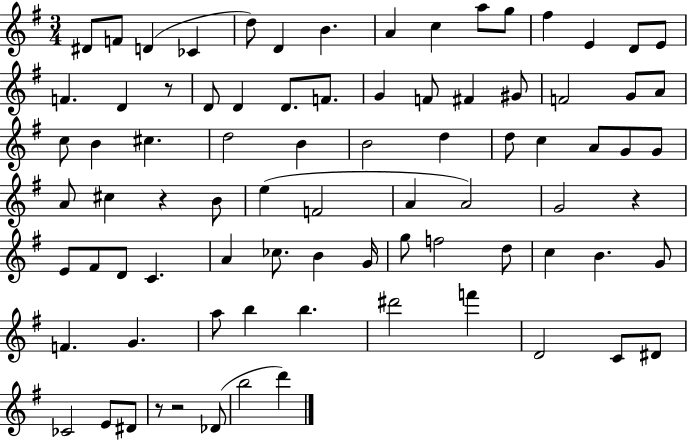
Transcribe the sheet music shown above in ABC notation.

X:1
T:
M:3/4
L:1/8
K:G
^D =F (=D2 _C2 | d) D2 B3 | A2 c2 a g | f2 E2 D E |
=F3 D2 z | D D2 D3/2 =F3/2 | G2 =F ^F2 ^G | =F4 G A |
c B2 ^c3 | d4 B2 | B4 d2 | d c2 A G G |
A ^c2 z2 B | (e2 =F4 | A2 A4) | G4 z2 |
E F D C3 | A2 _c3/2 B2 G/2 | g =f4 d | c2 B3 G |
=F3 G3 | a b2 b3 | ^d'4 =f'2 | D4 C ^D |
_C4 E ^D | z z4 (_D | b4 d'2) |]